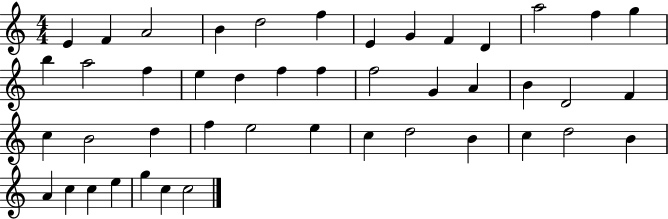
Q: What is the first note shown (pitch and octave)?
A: E4